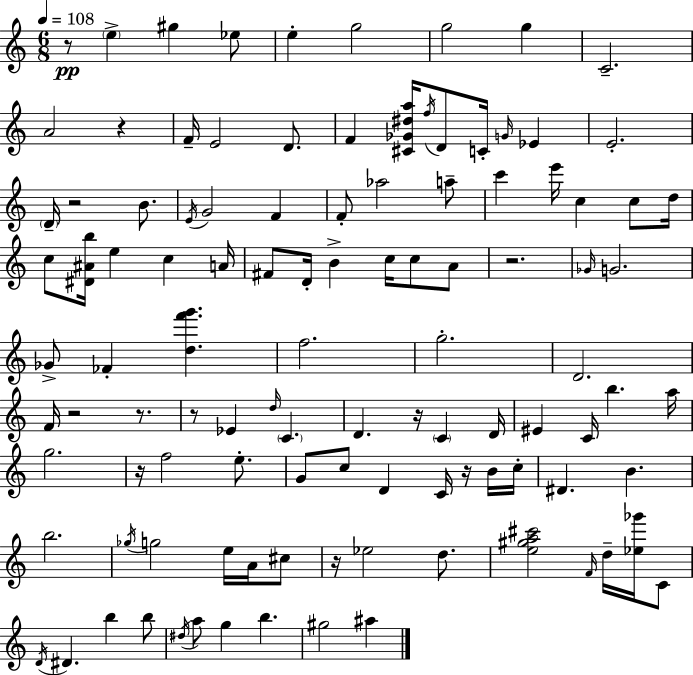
R/e E5/q G#5/q Eb5/e E5/q G5/h G5/h G5/q C4/h. A4/h R/q F4/s E4/h D4/e. F4/q [C#4,Gb4,D#5,A5]/s {F5/s} D4/e C4/s {G4/s} Eb4/q E4/h. D4/s R/h B4/e. {E4/s} G4/h F4/q F4/e Ab5/h A5/e C6/q E6/s C5/q C5/e D5/s C5/e [D#4,A#4,B5]/s E5/q C5/q A4/s F#4/e D4/s B4/q C5/s C5/e A4/e R/h. {Gb4/s} G4/h. Gb4/e Fb4/q [D5,F6,G6]/q. F5/h. G5/h. D4/h. F4/s R/h R/e. R/e Eb4/q {D5/s} C4/q. D4/q. R/s C4/q D4/s E#4/q C4/s B5/q. A5/s G5/h. R/s F5/h E5/e. G4/e C5/e D4/q C4/s R/s B4/s C5/s D#4/q. B4/q. B5/h. {Gb5/s} G5/h E5/s A4/s C#5/e R/s Eb5/h D5/e. [E5,G#5,A5,C#6]/h {F4/s} D5/s [Eb5,Gb6]/s C4/e {D4/s} D#4/q. B5/q B5/e {D#5/s} A5/e G5/q B5/q. G#5/h A#5/q